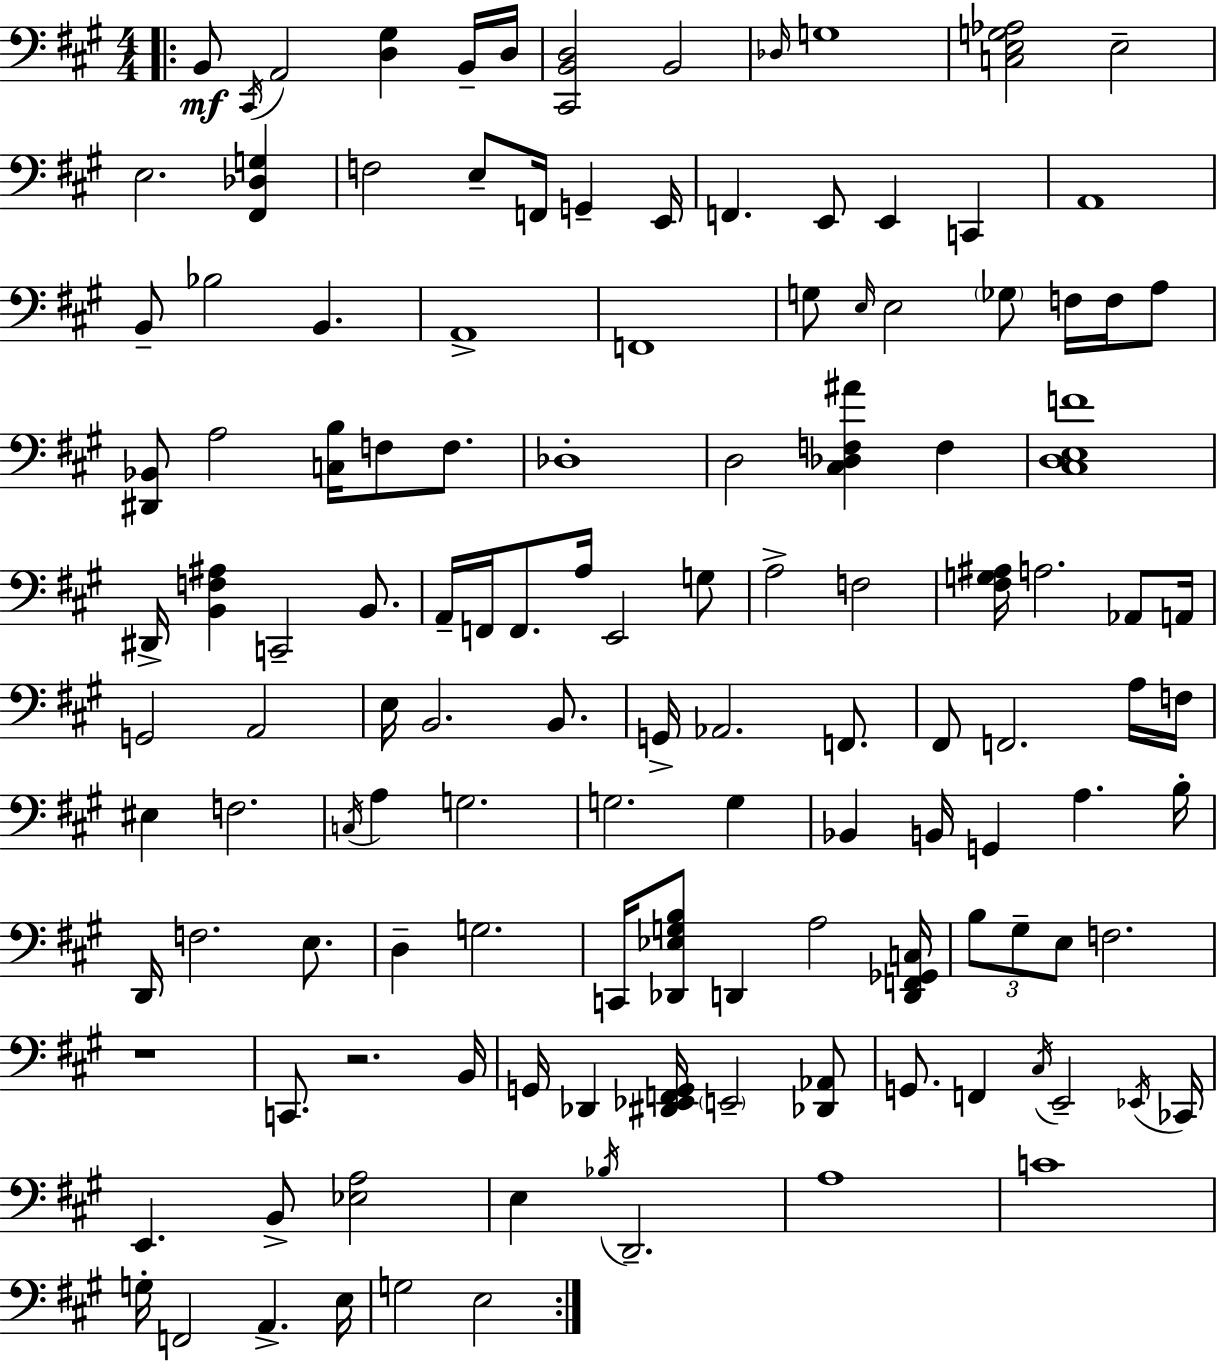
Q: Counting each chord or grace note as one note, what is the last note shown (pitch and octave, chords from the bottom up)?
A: E3